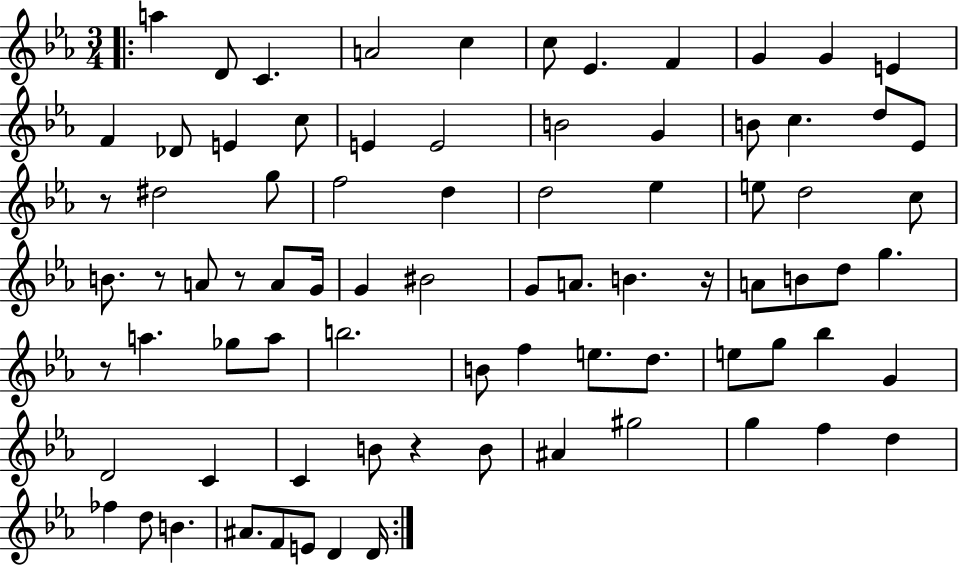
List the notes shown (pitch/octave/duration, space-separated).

A5/q D4/e C4/q. A4/h C5/q C5/e Eb4/q. F4/q G4/q G4/q E4/q F4/q Db4/e E4/q C5/e E4/q E4/h B4/h G4/q B4/e C5/q. D5/e Eb4/e R/e D#5/h G5/e F5/h D5/q D5/h Eb5/q E5/e D5/h C5/e B4/e. R/e A4/e R/e A4/e G4/s G4/q B#4/h G4/e A4/e. B4/q. R/s A4/e B4/e D5/e G5/q. R/e A5/q. Gb5/e A5/e B5/h. B4/e F5/q E5/e. D5/e. E5/e G5/e Bb5/q G4/q D4/h C4/q C4/q B4/e R/q B4/e A#4/q G#5/h G5/q F5/q D5/q Fb5/q D5/e B4/q. A#4/e. F4/e E4/e D4/q D4/s